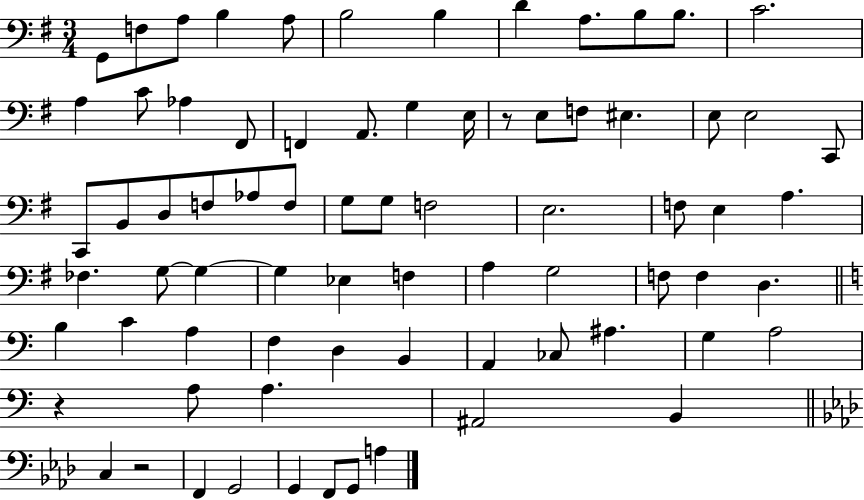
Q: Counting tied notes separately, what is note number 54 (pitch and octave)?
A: F3